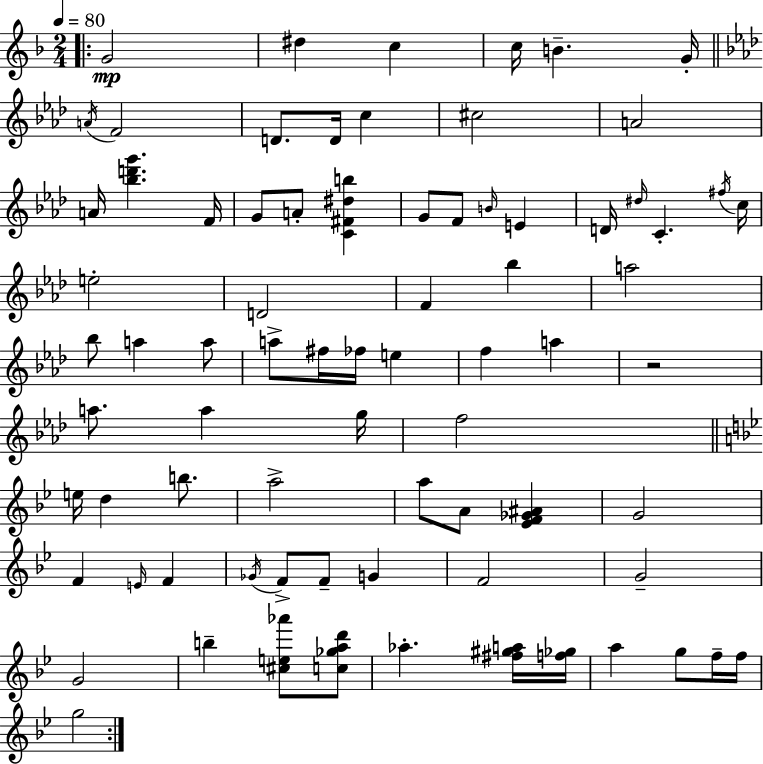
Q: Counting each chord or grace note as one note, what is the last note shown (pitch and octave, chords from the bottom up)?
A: G5